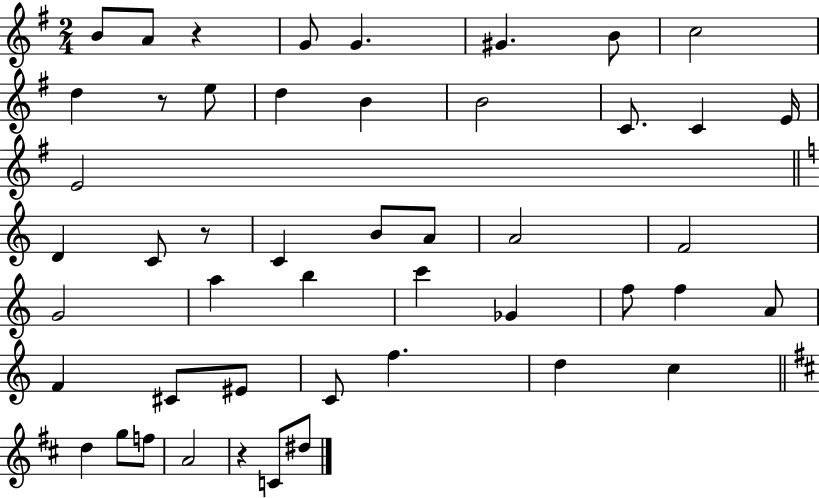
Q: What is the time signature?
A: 2/4